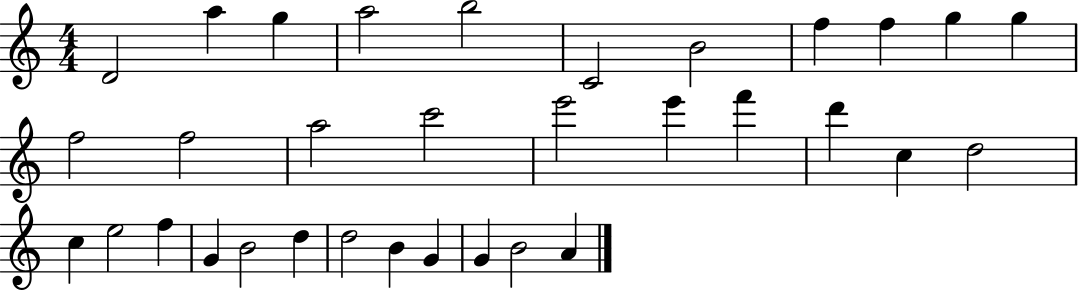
{
  \clef treble
  \numericTimeSignature
  \time 4/4
  \key c \major
  d'2 a''4 g''4 | a''2 b''2 | c'2 b'2 | f''4 f''4 g''4 g''4 | \break f''2 f''2 | a''2 c'''2 | e'''2 e'''4 f'''4 | d'''4 c''4 d''2 | \break c''4 e''2 f''4 | g'4 b'2 d''4 | d''2 b'4 g'4 | g'4 b'2 a'4 | \break \bar "|."
}